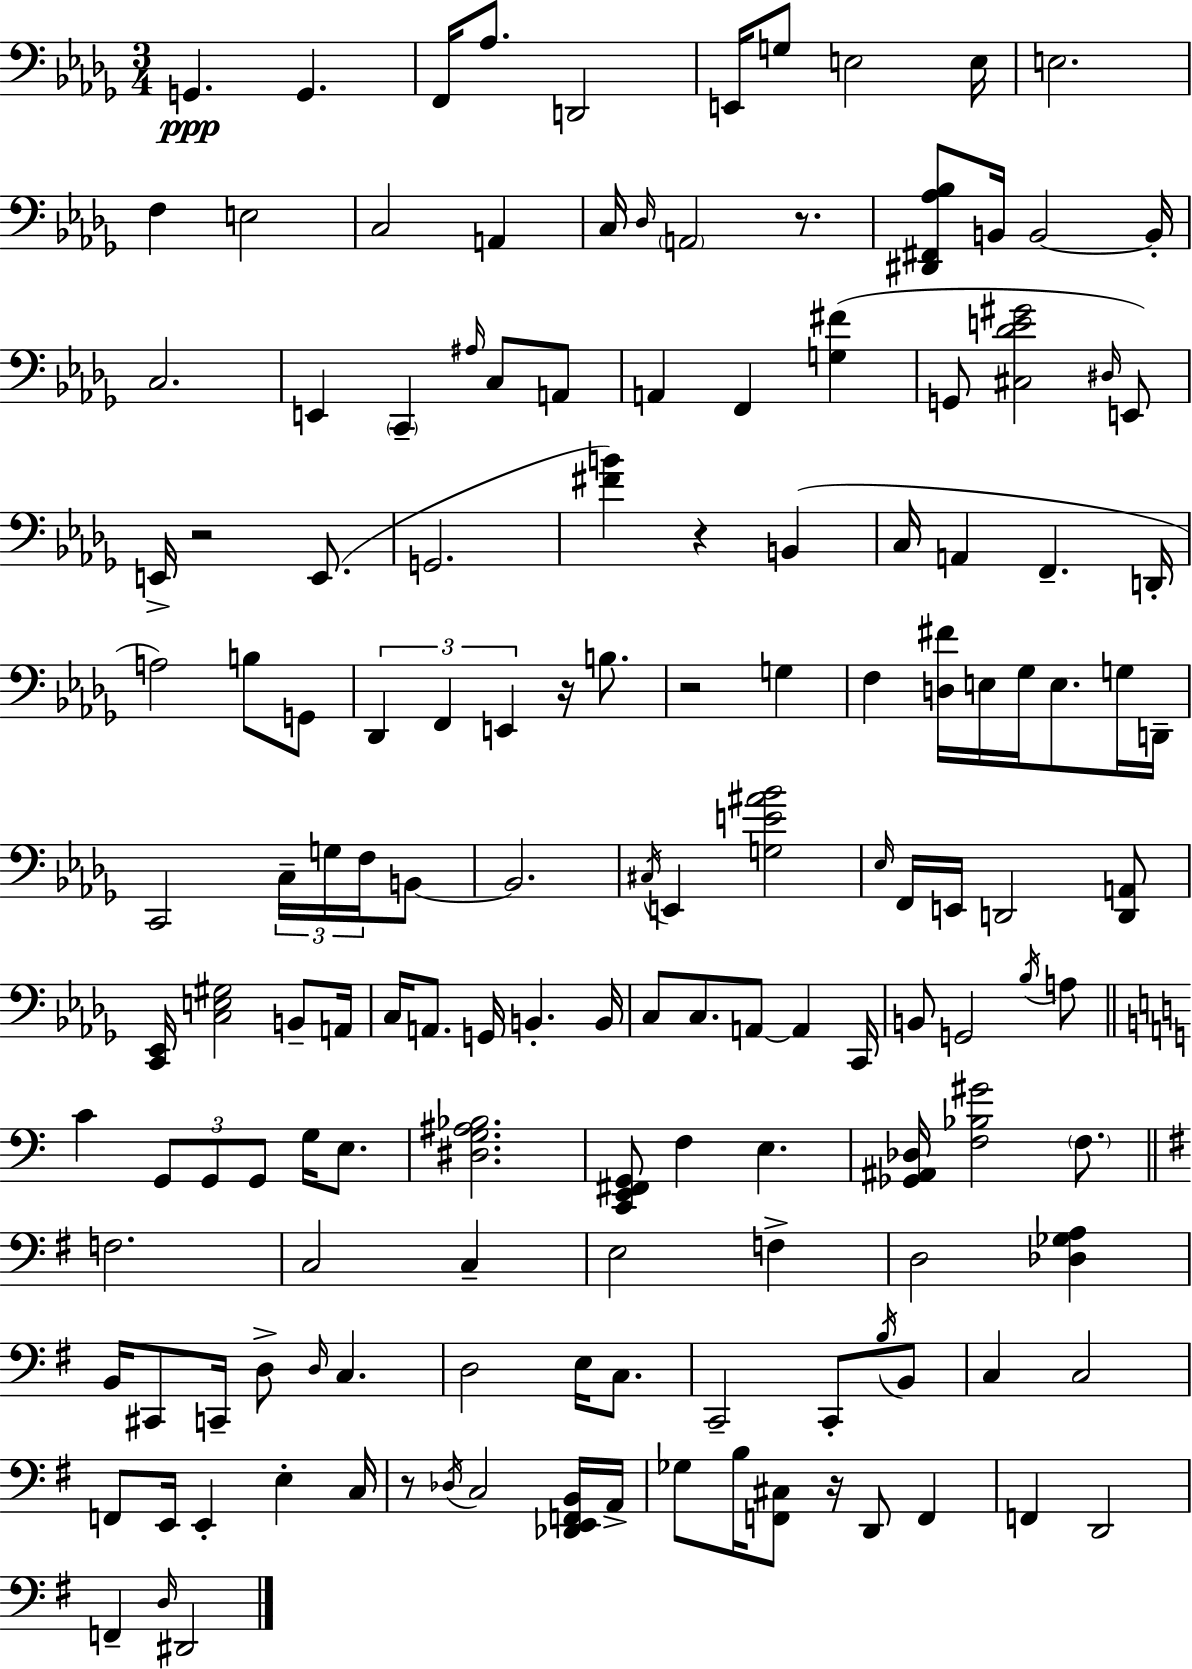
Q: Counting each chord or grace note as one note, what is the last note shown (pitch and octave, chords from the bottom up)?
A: D#2